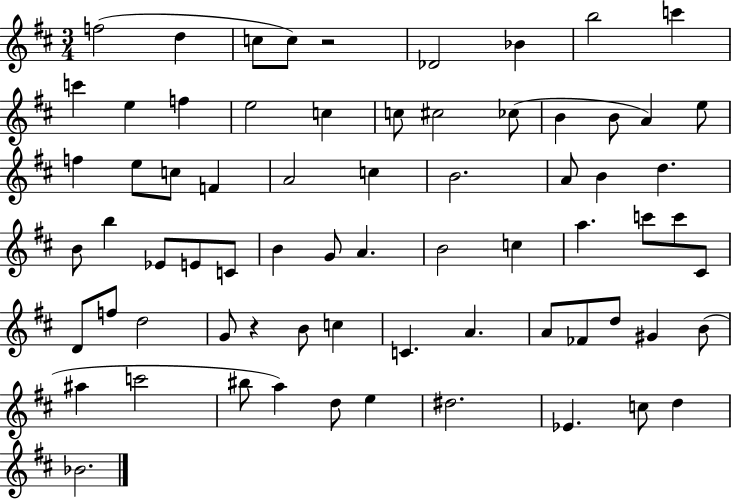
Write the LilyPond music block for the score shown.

{
  \clef treble
  \numericTimeSignature
  \time 3/4
  \key d \major
  f''2( d''4 | c''8 c''8) r2 | des'2 bes'4 | b''2 c'''4 | \break c'''4 e''4 f''4 | e''2 c''4 | c''8 cis''2 ces''8( | b'4 b'8 a'4) e''8 | \break f''4 e''8 c''8 f'4 | a'2 c''4 | b'2. | a'8 b'4 d''4. | \break b'8 b''4 ees'8 e'8 c'8 | b'4 g'8 a'4. | b'2 c''4 | a''4. c'''8 c'''8 cis'8 | \break d'8 f''8 d''2 | g'8 r4 b'8 c''4 | c'4. a'4. | a'8 fes'8 d''8 gis'4 b'8( | \break ais''4 c'''2 | bis''8 a''4) d''8 e''4 | dis''2. | ees'4. c''8 d''4 | \break bes'2. | \bar "|."
}